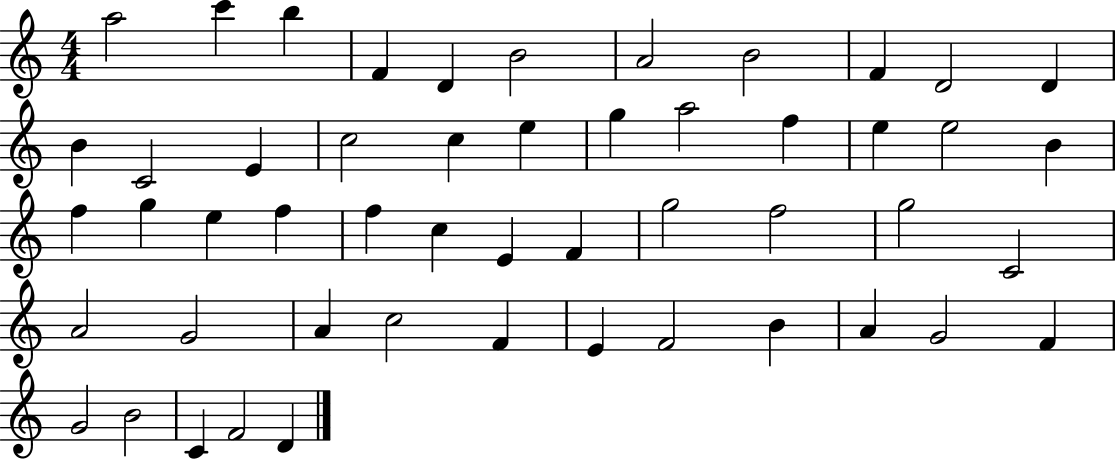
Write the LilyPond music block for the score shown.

{
  \clef treble
  \numericTimeSignature
  \time 4/4
  \key c \major
  a''2 c'''4 b''4 | f'4 d'4 b'2 | a'2 b'2 | f'4 d'2 d'4 | \break b'4 c'2 e'4 | c''2 c''4 e''4 | g''4 a''2 f''4 | e''4 e''2 b'4 | \break f''4 g''4 e''4 f''4 | f''4 c''4 e'4 f'4 | g''2 f''2 | g''2 c'2 | \break a'2 g'2 | a'4 c''2 f'4 | e'4 f'2 b'4 | a'4 g'2 f'4 | \break g'2 b'2 | c'4 f'2 d'4 | \bar "|."
}